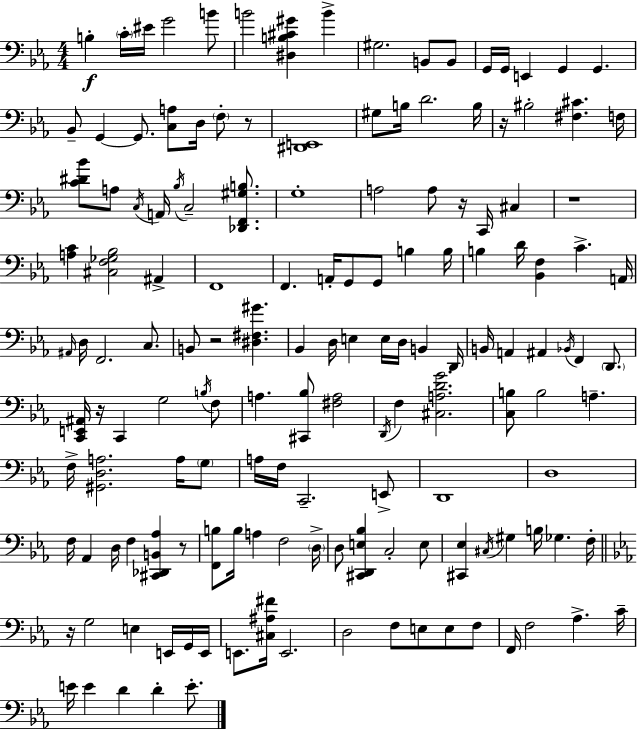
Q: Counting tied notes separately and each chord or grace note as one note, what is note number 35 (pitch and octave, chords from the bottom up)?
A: Bb3